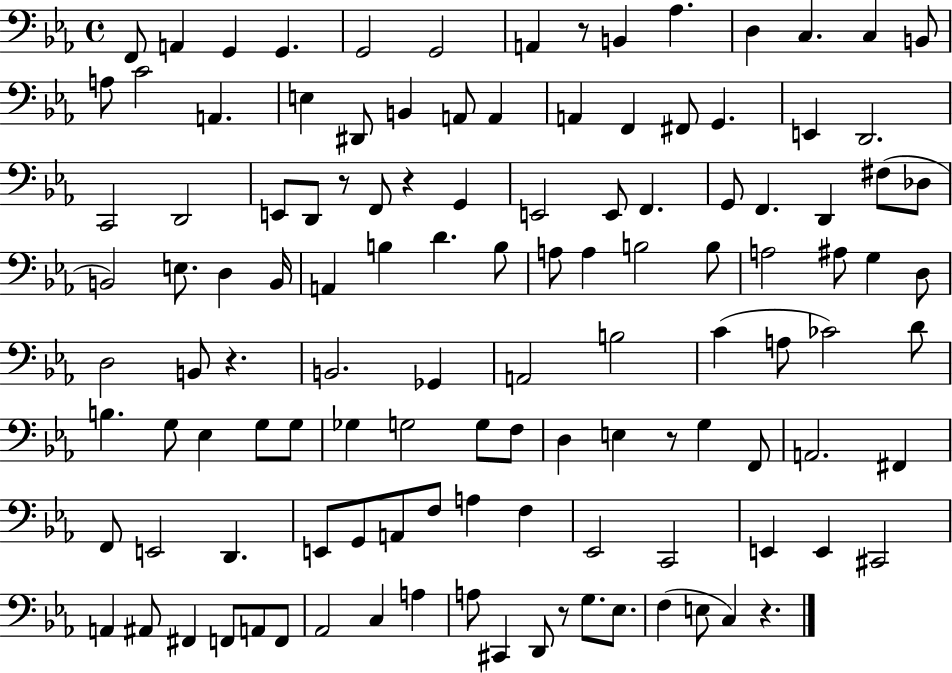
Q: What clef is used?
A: bass